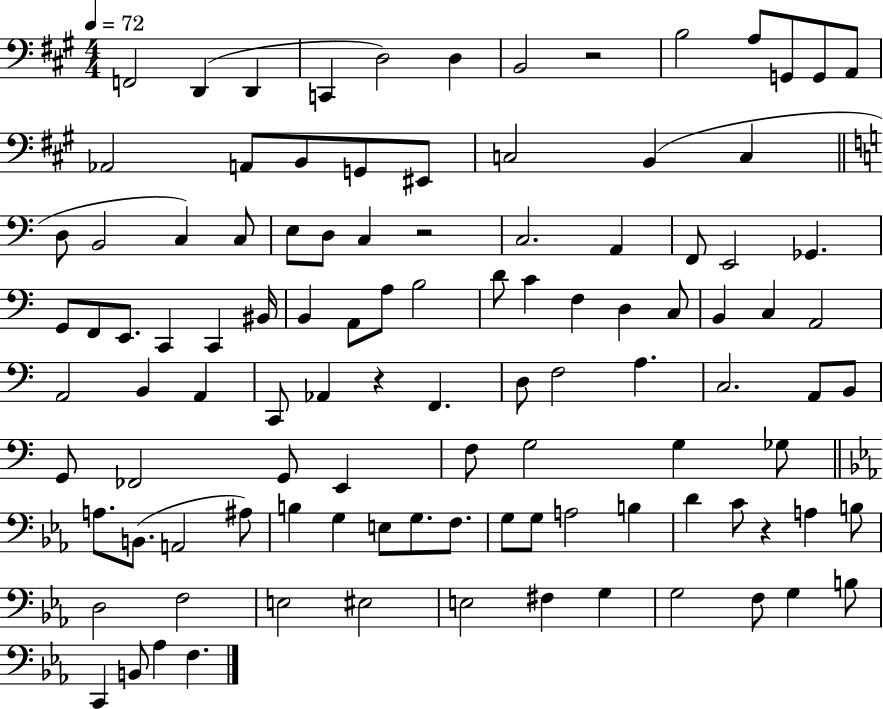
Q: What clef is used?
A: bass